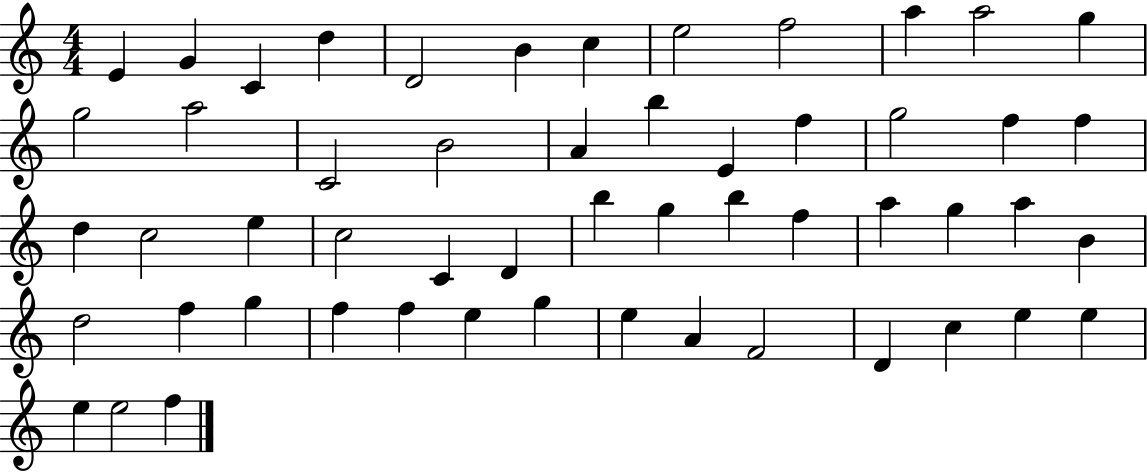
{
  \clef treble
  \numericTimeSignature
  \time 4/4
  \key c \major
  e'4 g'4 c'4 d''4 | d'2 b'4 c''4 | e''2 f''2 | a''4 a''2 g''4 | \break g''2 a''2 | c'2 b'2 | a'4 b''4 e'4 f''4 | g''2 f''4 f''4 | \break d''4 c''2 e''4 | c''2 c'4 d'4 | b''4 g''4 b''4 f''4 | a''4 g''4 a''4 b'4 | \break d''2 f''4 g''4 | f''4 f''4 e''4 g''4 | e''4 a'4 f'2 | d'4 c''4 e''4 e''4 | \break e''4 e''2 f''4 | \bar "|."
}